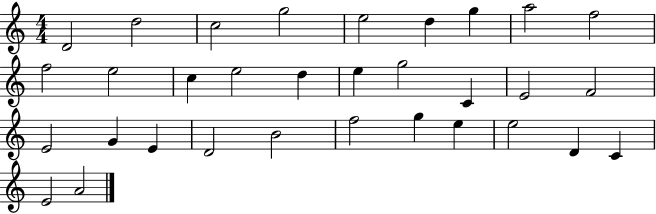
{
  \clef treble
  \numericTimeSignature
  \time 4/4
  \key c \major
  d'2 d''2 | c''2 g''2 | e''2 d''4 g''4 | a''2 f''2 | \break f''2 e''2 | c''4 e''2 d''4 | e''4 g''2 c'4 | e'2 f'2 | \break e'2 g'4 e'4 | d'2 b'2 | f''2 g''4 e''4 | e''2 d'4 c'4 | \break e'2 a'2 | \bar "|."
}